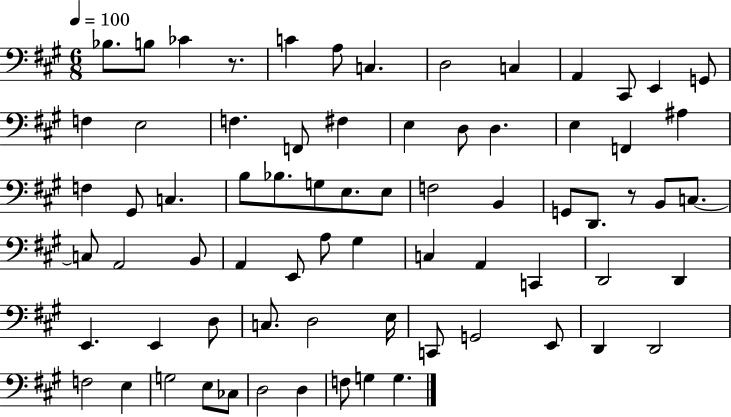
X:1
T:
M:6/8
L:1/8
Q:1/4=100
K:A clef=bass
_B,3/2 =B, _C2 z3/2 | =C2 A, =C,3 | D,4 =C,2 | A,,2 C,, E,,2 =G,, |
=F,2 E,4 | =F,3 =F,, ^F,2 | E,2 D, D,3 | E,2 =F,,2 ^A,2 |
=F,2 G,, =C,3 | B, _B,3/2 =G, E,3/2 E, | =F,4 B,,2 | =G,, D,,3/2 z B,, =C,3/2- |
=C, A,,4 B,, | A,,2 E,, A, G,2 | =C,2 A,,2 =C,,2 | D,,4 D,,2 |
E,,3 E,,2 D, | =C,3/2 D,4 E,/2 | =C,, =G,,4 E,, | D,,2 D,,4 |
=F,4 E,2 | =G,4 E, _C, | D,4 D,2 | =F, =G,2 =G,3 |]